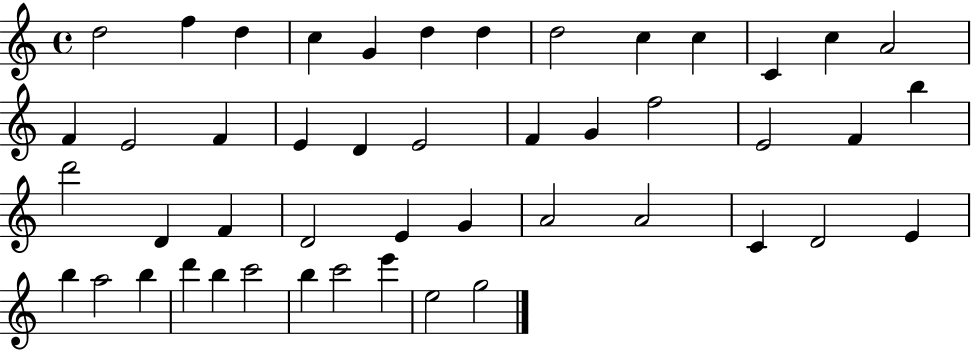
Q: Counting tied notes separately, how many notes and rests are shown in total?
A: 47